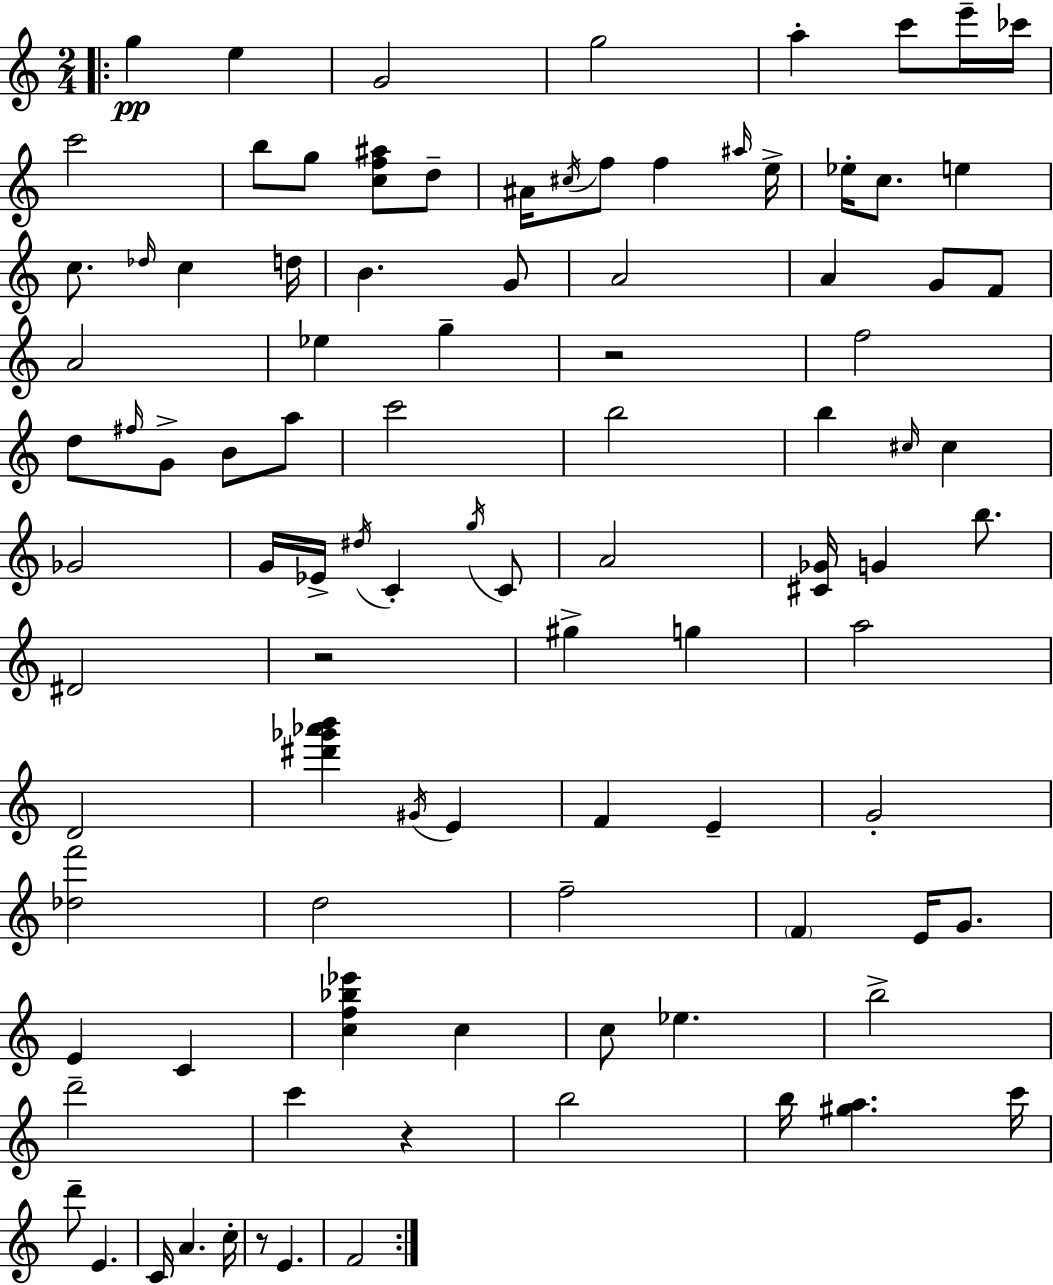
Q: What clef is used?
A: treble